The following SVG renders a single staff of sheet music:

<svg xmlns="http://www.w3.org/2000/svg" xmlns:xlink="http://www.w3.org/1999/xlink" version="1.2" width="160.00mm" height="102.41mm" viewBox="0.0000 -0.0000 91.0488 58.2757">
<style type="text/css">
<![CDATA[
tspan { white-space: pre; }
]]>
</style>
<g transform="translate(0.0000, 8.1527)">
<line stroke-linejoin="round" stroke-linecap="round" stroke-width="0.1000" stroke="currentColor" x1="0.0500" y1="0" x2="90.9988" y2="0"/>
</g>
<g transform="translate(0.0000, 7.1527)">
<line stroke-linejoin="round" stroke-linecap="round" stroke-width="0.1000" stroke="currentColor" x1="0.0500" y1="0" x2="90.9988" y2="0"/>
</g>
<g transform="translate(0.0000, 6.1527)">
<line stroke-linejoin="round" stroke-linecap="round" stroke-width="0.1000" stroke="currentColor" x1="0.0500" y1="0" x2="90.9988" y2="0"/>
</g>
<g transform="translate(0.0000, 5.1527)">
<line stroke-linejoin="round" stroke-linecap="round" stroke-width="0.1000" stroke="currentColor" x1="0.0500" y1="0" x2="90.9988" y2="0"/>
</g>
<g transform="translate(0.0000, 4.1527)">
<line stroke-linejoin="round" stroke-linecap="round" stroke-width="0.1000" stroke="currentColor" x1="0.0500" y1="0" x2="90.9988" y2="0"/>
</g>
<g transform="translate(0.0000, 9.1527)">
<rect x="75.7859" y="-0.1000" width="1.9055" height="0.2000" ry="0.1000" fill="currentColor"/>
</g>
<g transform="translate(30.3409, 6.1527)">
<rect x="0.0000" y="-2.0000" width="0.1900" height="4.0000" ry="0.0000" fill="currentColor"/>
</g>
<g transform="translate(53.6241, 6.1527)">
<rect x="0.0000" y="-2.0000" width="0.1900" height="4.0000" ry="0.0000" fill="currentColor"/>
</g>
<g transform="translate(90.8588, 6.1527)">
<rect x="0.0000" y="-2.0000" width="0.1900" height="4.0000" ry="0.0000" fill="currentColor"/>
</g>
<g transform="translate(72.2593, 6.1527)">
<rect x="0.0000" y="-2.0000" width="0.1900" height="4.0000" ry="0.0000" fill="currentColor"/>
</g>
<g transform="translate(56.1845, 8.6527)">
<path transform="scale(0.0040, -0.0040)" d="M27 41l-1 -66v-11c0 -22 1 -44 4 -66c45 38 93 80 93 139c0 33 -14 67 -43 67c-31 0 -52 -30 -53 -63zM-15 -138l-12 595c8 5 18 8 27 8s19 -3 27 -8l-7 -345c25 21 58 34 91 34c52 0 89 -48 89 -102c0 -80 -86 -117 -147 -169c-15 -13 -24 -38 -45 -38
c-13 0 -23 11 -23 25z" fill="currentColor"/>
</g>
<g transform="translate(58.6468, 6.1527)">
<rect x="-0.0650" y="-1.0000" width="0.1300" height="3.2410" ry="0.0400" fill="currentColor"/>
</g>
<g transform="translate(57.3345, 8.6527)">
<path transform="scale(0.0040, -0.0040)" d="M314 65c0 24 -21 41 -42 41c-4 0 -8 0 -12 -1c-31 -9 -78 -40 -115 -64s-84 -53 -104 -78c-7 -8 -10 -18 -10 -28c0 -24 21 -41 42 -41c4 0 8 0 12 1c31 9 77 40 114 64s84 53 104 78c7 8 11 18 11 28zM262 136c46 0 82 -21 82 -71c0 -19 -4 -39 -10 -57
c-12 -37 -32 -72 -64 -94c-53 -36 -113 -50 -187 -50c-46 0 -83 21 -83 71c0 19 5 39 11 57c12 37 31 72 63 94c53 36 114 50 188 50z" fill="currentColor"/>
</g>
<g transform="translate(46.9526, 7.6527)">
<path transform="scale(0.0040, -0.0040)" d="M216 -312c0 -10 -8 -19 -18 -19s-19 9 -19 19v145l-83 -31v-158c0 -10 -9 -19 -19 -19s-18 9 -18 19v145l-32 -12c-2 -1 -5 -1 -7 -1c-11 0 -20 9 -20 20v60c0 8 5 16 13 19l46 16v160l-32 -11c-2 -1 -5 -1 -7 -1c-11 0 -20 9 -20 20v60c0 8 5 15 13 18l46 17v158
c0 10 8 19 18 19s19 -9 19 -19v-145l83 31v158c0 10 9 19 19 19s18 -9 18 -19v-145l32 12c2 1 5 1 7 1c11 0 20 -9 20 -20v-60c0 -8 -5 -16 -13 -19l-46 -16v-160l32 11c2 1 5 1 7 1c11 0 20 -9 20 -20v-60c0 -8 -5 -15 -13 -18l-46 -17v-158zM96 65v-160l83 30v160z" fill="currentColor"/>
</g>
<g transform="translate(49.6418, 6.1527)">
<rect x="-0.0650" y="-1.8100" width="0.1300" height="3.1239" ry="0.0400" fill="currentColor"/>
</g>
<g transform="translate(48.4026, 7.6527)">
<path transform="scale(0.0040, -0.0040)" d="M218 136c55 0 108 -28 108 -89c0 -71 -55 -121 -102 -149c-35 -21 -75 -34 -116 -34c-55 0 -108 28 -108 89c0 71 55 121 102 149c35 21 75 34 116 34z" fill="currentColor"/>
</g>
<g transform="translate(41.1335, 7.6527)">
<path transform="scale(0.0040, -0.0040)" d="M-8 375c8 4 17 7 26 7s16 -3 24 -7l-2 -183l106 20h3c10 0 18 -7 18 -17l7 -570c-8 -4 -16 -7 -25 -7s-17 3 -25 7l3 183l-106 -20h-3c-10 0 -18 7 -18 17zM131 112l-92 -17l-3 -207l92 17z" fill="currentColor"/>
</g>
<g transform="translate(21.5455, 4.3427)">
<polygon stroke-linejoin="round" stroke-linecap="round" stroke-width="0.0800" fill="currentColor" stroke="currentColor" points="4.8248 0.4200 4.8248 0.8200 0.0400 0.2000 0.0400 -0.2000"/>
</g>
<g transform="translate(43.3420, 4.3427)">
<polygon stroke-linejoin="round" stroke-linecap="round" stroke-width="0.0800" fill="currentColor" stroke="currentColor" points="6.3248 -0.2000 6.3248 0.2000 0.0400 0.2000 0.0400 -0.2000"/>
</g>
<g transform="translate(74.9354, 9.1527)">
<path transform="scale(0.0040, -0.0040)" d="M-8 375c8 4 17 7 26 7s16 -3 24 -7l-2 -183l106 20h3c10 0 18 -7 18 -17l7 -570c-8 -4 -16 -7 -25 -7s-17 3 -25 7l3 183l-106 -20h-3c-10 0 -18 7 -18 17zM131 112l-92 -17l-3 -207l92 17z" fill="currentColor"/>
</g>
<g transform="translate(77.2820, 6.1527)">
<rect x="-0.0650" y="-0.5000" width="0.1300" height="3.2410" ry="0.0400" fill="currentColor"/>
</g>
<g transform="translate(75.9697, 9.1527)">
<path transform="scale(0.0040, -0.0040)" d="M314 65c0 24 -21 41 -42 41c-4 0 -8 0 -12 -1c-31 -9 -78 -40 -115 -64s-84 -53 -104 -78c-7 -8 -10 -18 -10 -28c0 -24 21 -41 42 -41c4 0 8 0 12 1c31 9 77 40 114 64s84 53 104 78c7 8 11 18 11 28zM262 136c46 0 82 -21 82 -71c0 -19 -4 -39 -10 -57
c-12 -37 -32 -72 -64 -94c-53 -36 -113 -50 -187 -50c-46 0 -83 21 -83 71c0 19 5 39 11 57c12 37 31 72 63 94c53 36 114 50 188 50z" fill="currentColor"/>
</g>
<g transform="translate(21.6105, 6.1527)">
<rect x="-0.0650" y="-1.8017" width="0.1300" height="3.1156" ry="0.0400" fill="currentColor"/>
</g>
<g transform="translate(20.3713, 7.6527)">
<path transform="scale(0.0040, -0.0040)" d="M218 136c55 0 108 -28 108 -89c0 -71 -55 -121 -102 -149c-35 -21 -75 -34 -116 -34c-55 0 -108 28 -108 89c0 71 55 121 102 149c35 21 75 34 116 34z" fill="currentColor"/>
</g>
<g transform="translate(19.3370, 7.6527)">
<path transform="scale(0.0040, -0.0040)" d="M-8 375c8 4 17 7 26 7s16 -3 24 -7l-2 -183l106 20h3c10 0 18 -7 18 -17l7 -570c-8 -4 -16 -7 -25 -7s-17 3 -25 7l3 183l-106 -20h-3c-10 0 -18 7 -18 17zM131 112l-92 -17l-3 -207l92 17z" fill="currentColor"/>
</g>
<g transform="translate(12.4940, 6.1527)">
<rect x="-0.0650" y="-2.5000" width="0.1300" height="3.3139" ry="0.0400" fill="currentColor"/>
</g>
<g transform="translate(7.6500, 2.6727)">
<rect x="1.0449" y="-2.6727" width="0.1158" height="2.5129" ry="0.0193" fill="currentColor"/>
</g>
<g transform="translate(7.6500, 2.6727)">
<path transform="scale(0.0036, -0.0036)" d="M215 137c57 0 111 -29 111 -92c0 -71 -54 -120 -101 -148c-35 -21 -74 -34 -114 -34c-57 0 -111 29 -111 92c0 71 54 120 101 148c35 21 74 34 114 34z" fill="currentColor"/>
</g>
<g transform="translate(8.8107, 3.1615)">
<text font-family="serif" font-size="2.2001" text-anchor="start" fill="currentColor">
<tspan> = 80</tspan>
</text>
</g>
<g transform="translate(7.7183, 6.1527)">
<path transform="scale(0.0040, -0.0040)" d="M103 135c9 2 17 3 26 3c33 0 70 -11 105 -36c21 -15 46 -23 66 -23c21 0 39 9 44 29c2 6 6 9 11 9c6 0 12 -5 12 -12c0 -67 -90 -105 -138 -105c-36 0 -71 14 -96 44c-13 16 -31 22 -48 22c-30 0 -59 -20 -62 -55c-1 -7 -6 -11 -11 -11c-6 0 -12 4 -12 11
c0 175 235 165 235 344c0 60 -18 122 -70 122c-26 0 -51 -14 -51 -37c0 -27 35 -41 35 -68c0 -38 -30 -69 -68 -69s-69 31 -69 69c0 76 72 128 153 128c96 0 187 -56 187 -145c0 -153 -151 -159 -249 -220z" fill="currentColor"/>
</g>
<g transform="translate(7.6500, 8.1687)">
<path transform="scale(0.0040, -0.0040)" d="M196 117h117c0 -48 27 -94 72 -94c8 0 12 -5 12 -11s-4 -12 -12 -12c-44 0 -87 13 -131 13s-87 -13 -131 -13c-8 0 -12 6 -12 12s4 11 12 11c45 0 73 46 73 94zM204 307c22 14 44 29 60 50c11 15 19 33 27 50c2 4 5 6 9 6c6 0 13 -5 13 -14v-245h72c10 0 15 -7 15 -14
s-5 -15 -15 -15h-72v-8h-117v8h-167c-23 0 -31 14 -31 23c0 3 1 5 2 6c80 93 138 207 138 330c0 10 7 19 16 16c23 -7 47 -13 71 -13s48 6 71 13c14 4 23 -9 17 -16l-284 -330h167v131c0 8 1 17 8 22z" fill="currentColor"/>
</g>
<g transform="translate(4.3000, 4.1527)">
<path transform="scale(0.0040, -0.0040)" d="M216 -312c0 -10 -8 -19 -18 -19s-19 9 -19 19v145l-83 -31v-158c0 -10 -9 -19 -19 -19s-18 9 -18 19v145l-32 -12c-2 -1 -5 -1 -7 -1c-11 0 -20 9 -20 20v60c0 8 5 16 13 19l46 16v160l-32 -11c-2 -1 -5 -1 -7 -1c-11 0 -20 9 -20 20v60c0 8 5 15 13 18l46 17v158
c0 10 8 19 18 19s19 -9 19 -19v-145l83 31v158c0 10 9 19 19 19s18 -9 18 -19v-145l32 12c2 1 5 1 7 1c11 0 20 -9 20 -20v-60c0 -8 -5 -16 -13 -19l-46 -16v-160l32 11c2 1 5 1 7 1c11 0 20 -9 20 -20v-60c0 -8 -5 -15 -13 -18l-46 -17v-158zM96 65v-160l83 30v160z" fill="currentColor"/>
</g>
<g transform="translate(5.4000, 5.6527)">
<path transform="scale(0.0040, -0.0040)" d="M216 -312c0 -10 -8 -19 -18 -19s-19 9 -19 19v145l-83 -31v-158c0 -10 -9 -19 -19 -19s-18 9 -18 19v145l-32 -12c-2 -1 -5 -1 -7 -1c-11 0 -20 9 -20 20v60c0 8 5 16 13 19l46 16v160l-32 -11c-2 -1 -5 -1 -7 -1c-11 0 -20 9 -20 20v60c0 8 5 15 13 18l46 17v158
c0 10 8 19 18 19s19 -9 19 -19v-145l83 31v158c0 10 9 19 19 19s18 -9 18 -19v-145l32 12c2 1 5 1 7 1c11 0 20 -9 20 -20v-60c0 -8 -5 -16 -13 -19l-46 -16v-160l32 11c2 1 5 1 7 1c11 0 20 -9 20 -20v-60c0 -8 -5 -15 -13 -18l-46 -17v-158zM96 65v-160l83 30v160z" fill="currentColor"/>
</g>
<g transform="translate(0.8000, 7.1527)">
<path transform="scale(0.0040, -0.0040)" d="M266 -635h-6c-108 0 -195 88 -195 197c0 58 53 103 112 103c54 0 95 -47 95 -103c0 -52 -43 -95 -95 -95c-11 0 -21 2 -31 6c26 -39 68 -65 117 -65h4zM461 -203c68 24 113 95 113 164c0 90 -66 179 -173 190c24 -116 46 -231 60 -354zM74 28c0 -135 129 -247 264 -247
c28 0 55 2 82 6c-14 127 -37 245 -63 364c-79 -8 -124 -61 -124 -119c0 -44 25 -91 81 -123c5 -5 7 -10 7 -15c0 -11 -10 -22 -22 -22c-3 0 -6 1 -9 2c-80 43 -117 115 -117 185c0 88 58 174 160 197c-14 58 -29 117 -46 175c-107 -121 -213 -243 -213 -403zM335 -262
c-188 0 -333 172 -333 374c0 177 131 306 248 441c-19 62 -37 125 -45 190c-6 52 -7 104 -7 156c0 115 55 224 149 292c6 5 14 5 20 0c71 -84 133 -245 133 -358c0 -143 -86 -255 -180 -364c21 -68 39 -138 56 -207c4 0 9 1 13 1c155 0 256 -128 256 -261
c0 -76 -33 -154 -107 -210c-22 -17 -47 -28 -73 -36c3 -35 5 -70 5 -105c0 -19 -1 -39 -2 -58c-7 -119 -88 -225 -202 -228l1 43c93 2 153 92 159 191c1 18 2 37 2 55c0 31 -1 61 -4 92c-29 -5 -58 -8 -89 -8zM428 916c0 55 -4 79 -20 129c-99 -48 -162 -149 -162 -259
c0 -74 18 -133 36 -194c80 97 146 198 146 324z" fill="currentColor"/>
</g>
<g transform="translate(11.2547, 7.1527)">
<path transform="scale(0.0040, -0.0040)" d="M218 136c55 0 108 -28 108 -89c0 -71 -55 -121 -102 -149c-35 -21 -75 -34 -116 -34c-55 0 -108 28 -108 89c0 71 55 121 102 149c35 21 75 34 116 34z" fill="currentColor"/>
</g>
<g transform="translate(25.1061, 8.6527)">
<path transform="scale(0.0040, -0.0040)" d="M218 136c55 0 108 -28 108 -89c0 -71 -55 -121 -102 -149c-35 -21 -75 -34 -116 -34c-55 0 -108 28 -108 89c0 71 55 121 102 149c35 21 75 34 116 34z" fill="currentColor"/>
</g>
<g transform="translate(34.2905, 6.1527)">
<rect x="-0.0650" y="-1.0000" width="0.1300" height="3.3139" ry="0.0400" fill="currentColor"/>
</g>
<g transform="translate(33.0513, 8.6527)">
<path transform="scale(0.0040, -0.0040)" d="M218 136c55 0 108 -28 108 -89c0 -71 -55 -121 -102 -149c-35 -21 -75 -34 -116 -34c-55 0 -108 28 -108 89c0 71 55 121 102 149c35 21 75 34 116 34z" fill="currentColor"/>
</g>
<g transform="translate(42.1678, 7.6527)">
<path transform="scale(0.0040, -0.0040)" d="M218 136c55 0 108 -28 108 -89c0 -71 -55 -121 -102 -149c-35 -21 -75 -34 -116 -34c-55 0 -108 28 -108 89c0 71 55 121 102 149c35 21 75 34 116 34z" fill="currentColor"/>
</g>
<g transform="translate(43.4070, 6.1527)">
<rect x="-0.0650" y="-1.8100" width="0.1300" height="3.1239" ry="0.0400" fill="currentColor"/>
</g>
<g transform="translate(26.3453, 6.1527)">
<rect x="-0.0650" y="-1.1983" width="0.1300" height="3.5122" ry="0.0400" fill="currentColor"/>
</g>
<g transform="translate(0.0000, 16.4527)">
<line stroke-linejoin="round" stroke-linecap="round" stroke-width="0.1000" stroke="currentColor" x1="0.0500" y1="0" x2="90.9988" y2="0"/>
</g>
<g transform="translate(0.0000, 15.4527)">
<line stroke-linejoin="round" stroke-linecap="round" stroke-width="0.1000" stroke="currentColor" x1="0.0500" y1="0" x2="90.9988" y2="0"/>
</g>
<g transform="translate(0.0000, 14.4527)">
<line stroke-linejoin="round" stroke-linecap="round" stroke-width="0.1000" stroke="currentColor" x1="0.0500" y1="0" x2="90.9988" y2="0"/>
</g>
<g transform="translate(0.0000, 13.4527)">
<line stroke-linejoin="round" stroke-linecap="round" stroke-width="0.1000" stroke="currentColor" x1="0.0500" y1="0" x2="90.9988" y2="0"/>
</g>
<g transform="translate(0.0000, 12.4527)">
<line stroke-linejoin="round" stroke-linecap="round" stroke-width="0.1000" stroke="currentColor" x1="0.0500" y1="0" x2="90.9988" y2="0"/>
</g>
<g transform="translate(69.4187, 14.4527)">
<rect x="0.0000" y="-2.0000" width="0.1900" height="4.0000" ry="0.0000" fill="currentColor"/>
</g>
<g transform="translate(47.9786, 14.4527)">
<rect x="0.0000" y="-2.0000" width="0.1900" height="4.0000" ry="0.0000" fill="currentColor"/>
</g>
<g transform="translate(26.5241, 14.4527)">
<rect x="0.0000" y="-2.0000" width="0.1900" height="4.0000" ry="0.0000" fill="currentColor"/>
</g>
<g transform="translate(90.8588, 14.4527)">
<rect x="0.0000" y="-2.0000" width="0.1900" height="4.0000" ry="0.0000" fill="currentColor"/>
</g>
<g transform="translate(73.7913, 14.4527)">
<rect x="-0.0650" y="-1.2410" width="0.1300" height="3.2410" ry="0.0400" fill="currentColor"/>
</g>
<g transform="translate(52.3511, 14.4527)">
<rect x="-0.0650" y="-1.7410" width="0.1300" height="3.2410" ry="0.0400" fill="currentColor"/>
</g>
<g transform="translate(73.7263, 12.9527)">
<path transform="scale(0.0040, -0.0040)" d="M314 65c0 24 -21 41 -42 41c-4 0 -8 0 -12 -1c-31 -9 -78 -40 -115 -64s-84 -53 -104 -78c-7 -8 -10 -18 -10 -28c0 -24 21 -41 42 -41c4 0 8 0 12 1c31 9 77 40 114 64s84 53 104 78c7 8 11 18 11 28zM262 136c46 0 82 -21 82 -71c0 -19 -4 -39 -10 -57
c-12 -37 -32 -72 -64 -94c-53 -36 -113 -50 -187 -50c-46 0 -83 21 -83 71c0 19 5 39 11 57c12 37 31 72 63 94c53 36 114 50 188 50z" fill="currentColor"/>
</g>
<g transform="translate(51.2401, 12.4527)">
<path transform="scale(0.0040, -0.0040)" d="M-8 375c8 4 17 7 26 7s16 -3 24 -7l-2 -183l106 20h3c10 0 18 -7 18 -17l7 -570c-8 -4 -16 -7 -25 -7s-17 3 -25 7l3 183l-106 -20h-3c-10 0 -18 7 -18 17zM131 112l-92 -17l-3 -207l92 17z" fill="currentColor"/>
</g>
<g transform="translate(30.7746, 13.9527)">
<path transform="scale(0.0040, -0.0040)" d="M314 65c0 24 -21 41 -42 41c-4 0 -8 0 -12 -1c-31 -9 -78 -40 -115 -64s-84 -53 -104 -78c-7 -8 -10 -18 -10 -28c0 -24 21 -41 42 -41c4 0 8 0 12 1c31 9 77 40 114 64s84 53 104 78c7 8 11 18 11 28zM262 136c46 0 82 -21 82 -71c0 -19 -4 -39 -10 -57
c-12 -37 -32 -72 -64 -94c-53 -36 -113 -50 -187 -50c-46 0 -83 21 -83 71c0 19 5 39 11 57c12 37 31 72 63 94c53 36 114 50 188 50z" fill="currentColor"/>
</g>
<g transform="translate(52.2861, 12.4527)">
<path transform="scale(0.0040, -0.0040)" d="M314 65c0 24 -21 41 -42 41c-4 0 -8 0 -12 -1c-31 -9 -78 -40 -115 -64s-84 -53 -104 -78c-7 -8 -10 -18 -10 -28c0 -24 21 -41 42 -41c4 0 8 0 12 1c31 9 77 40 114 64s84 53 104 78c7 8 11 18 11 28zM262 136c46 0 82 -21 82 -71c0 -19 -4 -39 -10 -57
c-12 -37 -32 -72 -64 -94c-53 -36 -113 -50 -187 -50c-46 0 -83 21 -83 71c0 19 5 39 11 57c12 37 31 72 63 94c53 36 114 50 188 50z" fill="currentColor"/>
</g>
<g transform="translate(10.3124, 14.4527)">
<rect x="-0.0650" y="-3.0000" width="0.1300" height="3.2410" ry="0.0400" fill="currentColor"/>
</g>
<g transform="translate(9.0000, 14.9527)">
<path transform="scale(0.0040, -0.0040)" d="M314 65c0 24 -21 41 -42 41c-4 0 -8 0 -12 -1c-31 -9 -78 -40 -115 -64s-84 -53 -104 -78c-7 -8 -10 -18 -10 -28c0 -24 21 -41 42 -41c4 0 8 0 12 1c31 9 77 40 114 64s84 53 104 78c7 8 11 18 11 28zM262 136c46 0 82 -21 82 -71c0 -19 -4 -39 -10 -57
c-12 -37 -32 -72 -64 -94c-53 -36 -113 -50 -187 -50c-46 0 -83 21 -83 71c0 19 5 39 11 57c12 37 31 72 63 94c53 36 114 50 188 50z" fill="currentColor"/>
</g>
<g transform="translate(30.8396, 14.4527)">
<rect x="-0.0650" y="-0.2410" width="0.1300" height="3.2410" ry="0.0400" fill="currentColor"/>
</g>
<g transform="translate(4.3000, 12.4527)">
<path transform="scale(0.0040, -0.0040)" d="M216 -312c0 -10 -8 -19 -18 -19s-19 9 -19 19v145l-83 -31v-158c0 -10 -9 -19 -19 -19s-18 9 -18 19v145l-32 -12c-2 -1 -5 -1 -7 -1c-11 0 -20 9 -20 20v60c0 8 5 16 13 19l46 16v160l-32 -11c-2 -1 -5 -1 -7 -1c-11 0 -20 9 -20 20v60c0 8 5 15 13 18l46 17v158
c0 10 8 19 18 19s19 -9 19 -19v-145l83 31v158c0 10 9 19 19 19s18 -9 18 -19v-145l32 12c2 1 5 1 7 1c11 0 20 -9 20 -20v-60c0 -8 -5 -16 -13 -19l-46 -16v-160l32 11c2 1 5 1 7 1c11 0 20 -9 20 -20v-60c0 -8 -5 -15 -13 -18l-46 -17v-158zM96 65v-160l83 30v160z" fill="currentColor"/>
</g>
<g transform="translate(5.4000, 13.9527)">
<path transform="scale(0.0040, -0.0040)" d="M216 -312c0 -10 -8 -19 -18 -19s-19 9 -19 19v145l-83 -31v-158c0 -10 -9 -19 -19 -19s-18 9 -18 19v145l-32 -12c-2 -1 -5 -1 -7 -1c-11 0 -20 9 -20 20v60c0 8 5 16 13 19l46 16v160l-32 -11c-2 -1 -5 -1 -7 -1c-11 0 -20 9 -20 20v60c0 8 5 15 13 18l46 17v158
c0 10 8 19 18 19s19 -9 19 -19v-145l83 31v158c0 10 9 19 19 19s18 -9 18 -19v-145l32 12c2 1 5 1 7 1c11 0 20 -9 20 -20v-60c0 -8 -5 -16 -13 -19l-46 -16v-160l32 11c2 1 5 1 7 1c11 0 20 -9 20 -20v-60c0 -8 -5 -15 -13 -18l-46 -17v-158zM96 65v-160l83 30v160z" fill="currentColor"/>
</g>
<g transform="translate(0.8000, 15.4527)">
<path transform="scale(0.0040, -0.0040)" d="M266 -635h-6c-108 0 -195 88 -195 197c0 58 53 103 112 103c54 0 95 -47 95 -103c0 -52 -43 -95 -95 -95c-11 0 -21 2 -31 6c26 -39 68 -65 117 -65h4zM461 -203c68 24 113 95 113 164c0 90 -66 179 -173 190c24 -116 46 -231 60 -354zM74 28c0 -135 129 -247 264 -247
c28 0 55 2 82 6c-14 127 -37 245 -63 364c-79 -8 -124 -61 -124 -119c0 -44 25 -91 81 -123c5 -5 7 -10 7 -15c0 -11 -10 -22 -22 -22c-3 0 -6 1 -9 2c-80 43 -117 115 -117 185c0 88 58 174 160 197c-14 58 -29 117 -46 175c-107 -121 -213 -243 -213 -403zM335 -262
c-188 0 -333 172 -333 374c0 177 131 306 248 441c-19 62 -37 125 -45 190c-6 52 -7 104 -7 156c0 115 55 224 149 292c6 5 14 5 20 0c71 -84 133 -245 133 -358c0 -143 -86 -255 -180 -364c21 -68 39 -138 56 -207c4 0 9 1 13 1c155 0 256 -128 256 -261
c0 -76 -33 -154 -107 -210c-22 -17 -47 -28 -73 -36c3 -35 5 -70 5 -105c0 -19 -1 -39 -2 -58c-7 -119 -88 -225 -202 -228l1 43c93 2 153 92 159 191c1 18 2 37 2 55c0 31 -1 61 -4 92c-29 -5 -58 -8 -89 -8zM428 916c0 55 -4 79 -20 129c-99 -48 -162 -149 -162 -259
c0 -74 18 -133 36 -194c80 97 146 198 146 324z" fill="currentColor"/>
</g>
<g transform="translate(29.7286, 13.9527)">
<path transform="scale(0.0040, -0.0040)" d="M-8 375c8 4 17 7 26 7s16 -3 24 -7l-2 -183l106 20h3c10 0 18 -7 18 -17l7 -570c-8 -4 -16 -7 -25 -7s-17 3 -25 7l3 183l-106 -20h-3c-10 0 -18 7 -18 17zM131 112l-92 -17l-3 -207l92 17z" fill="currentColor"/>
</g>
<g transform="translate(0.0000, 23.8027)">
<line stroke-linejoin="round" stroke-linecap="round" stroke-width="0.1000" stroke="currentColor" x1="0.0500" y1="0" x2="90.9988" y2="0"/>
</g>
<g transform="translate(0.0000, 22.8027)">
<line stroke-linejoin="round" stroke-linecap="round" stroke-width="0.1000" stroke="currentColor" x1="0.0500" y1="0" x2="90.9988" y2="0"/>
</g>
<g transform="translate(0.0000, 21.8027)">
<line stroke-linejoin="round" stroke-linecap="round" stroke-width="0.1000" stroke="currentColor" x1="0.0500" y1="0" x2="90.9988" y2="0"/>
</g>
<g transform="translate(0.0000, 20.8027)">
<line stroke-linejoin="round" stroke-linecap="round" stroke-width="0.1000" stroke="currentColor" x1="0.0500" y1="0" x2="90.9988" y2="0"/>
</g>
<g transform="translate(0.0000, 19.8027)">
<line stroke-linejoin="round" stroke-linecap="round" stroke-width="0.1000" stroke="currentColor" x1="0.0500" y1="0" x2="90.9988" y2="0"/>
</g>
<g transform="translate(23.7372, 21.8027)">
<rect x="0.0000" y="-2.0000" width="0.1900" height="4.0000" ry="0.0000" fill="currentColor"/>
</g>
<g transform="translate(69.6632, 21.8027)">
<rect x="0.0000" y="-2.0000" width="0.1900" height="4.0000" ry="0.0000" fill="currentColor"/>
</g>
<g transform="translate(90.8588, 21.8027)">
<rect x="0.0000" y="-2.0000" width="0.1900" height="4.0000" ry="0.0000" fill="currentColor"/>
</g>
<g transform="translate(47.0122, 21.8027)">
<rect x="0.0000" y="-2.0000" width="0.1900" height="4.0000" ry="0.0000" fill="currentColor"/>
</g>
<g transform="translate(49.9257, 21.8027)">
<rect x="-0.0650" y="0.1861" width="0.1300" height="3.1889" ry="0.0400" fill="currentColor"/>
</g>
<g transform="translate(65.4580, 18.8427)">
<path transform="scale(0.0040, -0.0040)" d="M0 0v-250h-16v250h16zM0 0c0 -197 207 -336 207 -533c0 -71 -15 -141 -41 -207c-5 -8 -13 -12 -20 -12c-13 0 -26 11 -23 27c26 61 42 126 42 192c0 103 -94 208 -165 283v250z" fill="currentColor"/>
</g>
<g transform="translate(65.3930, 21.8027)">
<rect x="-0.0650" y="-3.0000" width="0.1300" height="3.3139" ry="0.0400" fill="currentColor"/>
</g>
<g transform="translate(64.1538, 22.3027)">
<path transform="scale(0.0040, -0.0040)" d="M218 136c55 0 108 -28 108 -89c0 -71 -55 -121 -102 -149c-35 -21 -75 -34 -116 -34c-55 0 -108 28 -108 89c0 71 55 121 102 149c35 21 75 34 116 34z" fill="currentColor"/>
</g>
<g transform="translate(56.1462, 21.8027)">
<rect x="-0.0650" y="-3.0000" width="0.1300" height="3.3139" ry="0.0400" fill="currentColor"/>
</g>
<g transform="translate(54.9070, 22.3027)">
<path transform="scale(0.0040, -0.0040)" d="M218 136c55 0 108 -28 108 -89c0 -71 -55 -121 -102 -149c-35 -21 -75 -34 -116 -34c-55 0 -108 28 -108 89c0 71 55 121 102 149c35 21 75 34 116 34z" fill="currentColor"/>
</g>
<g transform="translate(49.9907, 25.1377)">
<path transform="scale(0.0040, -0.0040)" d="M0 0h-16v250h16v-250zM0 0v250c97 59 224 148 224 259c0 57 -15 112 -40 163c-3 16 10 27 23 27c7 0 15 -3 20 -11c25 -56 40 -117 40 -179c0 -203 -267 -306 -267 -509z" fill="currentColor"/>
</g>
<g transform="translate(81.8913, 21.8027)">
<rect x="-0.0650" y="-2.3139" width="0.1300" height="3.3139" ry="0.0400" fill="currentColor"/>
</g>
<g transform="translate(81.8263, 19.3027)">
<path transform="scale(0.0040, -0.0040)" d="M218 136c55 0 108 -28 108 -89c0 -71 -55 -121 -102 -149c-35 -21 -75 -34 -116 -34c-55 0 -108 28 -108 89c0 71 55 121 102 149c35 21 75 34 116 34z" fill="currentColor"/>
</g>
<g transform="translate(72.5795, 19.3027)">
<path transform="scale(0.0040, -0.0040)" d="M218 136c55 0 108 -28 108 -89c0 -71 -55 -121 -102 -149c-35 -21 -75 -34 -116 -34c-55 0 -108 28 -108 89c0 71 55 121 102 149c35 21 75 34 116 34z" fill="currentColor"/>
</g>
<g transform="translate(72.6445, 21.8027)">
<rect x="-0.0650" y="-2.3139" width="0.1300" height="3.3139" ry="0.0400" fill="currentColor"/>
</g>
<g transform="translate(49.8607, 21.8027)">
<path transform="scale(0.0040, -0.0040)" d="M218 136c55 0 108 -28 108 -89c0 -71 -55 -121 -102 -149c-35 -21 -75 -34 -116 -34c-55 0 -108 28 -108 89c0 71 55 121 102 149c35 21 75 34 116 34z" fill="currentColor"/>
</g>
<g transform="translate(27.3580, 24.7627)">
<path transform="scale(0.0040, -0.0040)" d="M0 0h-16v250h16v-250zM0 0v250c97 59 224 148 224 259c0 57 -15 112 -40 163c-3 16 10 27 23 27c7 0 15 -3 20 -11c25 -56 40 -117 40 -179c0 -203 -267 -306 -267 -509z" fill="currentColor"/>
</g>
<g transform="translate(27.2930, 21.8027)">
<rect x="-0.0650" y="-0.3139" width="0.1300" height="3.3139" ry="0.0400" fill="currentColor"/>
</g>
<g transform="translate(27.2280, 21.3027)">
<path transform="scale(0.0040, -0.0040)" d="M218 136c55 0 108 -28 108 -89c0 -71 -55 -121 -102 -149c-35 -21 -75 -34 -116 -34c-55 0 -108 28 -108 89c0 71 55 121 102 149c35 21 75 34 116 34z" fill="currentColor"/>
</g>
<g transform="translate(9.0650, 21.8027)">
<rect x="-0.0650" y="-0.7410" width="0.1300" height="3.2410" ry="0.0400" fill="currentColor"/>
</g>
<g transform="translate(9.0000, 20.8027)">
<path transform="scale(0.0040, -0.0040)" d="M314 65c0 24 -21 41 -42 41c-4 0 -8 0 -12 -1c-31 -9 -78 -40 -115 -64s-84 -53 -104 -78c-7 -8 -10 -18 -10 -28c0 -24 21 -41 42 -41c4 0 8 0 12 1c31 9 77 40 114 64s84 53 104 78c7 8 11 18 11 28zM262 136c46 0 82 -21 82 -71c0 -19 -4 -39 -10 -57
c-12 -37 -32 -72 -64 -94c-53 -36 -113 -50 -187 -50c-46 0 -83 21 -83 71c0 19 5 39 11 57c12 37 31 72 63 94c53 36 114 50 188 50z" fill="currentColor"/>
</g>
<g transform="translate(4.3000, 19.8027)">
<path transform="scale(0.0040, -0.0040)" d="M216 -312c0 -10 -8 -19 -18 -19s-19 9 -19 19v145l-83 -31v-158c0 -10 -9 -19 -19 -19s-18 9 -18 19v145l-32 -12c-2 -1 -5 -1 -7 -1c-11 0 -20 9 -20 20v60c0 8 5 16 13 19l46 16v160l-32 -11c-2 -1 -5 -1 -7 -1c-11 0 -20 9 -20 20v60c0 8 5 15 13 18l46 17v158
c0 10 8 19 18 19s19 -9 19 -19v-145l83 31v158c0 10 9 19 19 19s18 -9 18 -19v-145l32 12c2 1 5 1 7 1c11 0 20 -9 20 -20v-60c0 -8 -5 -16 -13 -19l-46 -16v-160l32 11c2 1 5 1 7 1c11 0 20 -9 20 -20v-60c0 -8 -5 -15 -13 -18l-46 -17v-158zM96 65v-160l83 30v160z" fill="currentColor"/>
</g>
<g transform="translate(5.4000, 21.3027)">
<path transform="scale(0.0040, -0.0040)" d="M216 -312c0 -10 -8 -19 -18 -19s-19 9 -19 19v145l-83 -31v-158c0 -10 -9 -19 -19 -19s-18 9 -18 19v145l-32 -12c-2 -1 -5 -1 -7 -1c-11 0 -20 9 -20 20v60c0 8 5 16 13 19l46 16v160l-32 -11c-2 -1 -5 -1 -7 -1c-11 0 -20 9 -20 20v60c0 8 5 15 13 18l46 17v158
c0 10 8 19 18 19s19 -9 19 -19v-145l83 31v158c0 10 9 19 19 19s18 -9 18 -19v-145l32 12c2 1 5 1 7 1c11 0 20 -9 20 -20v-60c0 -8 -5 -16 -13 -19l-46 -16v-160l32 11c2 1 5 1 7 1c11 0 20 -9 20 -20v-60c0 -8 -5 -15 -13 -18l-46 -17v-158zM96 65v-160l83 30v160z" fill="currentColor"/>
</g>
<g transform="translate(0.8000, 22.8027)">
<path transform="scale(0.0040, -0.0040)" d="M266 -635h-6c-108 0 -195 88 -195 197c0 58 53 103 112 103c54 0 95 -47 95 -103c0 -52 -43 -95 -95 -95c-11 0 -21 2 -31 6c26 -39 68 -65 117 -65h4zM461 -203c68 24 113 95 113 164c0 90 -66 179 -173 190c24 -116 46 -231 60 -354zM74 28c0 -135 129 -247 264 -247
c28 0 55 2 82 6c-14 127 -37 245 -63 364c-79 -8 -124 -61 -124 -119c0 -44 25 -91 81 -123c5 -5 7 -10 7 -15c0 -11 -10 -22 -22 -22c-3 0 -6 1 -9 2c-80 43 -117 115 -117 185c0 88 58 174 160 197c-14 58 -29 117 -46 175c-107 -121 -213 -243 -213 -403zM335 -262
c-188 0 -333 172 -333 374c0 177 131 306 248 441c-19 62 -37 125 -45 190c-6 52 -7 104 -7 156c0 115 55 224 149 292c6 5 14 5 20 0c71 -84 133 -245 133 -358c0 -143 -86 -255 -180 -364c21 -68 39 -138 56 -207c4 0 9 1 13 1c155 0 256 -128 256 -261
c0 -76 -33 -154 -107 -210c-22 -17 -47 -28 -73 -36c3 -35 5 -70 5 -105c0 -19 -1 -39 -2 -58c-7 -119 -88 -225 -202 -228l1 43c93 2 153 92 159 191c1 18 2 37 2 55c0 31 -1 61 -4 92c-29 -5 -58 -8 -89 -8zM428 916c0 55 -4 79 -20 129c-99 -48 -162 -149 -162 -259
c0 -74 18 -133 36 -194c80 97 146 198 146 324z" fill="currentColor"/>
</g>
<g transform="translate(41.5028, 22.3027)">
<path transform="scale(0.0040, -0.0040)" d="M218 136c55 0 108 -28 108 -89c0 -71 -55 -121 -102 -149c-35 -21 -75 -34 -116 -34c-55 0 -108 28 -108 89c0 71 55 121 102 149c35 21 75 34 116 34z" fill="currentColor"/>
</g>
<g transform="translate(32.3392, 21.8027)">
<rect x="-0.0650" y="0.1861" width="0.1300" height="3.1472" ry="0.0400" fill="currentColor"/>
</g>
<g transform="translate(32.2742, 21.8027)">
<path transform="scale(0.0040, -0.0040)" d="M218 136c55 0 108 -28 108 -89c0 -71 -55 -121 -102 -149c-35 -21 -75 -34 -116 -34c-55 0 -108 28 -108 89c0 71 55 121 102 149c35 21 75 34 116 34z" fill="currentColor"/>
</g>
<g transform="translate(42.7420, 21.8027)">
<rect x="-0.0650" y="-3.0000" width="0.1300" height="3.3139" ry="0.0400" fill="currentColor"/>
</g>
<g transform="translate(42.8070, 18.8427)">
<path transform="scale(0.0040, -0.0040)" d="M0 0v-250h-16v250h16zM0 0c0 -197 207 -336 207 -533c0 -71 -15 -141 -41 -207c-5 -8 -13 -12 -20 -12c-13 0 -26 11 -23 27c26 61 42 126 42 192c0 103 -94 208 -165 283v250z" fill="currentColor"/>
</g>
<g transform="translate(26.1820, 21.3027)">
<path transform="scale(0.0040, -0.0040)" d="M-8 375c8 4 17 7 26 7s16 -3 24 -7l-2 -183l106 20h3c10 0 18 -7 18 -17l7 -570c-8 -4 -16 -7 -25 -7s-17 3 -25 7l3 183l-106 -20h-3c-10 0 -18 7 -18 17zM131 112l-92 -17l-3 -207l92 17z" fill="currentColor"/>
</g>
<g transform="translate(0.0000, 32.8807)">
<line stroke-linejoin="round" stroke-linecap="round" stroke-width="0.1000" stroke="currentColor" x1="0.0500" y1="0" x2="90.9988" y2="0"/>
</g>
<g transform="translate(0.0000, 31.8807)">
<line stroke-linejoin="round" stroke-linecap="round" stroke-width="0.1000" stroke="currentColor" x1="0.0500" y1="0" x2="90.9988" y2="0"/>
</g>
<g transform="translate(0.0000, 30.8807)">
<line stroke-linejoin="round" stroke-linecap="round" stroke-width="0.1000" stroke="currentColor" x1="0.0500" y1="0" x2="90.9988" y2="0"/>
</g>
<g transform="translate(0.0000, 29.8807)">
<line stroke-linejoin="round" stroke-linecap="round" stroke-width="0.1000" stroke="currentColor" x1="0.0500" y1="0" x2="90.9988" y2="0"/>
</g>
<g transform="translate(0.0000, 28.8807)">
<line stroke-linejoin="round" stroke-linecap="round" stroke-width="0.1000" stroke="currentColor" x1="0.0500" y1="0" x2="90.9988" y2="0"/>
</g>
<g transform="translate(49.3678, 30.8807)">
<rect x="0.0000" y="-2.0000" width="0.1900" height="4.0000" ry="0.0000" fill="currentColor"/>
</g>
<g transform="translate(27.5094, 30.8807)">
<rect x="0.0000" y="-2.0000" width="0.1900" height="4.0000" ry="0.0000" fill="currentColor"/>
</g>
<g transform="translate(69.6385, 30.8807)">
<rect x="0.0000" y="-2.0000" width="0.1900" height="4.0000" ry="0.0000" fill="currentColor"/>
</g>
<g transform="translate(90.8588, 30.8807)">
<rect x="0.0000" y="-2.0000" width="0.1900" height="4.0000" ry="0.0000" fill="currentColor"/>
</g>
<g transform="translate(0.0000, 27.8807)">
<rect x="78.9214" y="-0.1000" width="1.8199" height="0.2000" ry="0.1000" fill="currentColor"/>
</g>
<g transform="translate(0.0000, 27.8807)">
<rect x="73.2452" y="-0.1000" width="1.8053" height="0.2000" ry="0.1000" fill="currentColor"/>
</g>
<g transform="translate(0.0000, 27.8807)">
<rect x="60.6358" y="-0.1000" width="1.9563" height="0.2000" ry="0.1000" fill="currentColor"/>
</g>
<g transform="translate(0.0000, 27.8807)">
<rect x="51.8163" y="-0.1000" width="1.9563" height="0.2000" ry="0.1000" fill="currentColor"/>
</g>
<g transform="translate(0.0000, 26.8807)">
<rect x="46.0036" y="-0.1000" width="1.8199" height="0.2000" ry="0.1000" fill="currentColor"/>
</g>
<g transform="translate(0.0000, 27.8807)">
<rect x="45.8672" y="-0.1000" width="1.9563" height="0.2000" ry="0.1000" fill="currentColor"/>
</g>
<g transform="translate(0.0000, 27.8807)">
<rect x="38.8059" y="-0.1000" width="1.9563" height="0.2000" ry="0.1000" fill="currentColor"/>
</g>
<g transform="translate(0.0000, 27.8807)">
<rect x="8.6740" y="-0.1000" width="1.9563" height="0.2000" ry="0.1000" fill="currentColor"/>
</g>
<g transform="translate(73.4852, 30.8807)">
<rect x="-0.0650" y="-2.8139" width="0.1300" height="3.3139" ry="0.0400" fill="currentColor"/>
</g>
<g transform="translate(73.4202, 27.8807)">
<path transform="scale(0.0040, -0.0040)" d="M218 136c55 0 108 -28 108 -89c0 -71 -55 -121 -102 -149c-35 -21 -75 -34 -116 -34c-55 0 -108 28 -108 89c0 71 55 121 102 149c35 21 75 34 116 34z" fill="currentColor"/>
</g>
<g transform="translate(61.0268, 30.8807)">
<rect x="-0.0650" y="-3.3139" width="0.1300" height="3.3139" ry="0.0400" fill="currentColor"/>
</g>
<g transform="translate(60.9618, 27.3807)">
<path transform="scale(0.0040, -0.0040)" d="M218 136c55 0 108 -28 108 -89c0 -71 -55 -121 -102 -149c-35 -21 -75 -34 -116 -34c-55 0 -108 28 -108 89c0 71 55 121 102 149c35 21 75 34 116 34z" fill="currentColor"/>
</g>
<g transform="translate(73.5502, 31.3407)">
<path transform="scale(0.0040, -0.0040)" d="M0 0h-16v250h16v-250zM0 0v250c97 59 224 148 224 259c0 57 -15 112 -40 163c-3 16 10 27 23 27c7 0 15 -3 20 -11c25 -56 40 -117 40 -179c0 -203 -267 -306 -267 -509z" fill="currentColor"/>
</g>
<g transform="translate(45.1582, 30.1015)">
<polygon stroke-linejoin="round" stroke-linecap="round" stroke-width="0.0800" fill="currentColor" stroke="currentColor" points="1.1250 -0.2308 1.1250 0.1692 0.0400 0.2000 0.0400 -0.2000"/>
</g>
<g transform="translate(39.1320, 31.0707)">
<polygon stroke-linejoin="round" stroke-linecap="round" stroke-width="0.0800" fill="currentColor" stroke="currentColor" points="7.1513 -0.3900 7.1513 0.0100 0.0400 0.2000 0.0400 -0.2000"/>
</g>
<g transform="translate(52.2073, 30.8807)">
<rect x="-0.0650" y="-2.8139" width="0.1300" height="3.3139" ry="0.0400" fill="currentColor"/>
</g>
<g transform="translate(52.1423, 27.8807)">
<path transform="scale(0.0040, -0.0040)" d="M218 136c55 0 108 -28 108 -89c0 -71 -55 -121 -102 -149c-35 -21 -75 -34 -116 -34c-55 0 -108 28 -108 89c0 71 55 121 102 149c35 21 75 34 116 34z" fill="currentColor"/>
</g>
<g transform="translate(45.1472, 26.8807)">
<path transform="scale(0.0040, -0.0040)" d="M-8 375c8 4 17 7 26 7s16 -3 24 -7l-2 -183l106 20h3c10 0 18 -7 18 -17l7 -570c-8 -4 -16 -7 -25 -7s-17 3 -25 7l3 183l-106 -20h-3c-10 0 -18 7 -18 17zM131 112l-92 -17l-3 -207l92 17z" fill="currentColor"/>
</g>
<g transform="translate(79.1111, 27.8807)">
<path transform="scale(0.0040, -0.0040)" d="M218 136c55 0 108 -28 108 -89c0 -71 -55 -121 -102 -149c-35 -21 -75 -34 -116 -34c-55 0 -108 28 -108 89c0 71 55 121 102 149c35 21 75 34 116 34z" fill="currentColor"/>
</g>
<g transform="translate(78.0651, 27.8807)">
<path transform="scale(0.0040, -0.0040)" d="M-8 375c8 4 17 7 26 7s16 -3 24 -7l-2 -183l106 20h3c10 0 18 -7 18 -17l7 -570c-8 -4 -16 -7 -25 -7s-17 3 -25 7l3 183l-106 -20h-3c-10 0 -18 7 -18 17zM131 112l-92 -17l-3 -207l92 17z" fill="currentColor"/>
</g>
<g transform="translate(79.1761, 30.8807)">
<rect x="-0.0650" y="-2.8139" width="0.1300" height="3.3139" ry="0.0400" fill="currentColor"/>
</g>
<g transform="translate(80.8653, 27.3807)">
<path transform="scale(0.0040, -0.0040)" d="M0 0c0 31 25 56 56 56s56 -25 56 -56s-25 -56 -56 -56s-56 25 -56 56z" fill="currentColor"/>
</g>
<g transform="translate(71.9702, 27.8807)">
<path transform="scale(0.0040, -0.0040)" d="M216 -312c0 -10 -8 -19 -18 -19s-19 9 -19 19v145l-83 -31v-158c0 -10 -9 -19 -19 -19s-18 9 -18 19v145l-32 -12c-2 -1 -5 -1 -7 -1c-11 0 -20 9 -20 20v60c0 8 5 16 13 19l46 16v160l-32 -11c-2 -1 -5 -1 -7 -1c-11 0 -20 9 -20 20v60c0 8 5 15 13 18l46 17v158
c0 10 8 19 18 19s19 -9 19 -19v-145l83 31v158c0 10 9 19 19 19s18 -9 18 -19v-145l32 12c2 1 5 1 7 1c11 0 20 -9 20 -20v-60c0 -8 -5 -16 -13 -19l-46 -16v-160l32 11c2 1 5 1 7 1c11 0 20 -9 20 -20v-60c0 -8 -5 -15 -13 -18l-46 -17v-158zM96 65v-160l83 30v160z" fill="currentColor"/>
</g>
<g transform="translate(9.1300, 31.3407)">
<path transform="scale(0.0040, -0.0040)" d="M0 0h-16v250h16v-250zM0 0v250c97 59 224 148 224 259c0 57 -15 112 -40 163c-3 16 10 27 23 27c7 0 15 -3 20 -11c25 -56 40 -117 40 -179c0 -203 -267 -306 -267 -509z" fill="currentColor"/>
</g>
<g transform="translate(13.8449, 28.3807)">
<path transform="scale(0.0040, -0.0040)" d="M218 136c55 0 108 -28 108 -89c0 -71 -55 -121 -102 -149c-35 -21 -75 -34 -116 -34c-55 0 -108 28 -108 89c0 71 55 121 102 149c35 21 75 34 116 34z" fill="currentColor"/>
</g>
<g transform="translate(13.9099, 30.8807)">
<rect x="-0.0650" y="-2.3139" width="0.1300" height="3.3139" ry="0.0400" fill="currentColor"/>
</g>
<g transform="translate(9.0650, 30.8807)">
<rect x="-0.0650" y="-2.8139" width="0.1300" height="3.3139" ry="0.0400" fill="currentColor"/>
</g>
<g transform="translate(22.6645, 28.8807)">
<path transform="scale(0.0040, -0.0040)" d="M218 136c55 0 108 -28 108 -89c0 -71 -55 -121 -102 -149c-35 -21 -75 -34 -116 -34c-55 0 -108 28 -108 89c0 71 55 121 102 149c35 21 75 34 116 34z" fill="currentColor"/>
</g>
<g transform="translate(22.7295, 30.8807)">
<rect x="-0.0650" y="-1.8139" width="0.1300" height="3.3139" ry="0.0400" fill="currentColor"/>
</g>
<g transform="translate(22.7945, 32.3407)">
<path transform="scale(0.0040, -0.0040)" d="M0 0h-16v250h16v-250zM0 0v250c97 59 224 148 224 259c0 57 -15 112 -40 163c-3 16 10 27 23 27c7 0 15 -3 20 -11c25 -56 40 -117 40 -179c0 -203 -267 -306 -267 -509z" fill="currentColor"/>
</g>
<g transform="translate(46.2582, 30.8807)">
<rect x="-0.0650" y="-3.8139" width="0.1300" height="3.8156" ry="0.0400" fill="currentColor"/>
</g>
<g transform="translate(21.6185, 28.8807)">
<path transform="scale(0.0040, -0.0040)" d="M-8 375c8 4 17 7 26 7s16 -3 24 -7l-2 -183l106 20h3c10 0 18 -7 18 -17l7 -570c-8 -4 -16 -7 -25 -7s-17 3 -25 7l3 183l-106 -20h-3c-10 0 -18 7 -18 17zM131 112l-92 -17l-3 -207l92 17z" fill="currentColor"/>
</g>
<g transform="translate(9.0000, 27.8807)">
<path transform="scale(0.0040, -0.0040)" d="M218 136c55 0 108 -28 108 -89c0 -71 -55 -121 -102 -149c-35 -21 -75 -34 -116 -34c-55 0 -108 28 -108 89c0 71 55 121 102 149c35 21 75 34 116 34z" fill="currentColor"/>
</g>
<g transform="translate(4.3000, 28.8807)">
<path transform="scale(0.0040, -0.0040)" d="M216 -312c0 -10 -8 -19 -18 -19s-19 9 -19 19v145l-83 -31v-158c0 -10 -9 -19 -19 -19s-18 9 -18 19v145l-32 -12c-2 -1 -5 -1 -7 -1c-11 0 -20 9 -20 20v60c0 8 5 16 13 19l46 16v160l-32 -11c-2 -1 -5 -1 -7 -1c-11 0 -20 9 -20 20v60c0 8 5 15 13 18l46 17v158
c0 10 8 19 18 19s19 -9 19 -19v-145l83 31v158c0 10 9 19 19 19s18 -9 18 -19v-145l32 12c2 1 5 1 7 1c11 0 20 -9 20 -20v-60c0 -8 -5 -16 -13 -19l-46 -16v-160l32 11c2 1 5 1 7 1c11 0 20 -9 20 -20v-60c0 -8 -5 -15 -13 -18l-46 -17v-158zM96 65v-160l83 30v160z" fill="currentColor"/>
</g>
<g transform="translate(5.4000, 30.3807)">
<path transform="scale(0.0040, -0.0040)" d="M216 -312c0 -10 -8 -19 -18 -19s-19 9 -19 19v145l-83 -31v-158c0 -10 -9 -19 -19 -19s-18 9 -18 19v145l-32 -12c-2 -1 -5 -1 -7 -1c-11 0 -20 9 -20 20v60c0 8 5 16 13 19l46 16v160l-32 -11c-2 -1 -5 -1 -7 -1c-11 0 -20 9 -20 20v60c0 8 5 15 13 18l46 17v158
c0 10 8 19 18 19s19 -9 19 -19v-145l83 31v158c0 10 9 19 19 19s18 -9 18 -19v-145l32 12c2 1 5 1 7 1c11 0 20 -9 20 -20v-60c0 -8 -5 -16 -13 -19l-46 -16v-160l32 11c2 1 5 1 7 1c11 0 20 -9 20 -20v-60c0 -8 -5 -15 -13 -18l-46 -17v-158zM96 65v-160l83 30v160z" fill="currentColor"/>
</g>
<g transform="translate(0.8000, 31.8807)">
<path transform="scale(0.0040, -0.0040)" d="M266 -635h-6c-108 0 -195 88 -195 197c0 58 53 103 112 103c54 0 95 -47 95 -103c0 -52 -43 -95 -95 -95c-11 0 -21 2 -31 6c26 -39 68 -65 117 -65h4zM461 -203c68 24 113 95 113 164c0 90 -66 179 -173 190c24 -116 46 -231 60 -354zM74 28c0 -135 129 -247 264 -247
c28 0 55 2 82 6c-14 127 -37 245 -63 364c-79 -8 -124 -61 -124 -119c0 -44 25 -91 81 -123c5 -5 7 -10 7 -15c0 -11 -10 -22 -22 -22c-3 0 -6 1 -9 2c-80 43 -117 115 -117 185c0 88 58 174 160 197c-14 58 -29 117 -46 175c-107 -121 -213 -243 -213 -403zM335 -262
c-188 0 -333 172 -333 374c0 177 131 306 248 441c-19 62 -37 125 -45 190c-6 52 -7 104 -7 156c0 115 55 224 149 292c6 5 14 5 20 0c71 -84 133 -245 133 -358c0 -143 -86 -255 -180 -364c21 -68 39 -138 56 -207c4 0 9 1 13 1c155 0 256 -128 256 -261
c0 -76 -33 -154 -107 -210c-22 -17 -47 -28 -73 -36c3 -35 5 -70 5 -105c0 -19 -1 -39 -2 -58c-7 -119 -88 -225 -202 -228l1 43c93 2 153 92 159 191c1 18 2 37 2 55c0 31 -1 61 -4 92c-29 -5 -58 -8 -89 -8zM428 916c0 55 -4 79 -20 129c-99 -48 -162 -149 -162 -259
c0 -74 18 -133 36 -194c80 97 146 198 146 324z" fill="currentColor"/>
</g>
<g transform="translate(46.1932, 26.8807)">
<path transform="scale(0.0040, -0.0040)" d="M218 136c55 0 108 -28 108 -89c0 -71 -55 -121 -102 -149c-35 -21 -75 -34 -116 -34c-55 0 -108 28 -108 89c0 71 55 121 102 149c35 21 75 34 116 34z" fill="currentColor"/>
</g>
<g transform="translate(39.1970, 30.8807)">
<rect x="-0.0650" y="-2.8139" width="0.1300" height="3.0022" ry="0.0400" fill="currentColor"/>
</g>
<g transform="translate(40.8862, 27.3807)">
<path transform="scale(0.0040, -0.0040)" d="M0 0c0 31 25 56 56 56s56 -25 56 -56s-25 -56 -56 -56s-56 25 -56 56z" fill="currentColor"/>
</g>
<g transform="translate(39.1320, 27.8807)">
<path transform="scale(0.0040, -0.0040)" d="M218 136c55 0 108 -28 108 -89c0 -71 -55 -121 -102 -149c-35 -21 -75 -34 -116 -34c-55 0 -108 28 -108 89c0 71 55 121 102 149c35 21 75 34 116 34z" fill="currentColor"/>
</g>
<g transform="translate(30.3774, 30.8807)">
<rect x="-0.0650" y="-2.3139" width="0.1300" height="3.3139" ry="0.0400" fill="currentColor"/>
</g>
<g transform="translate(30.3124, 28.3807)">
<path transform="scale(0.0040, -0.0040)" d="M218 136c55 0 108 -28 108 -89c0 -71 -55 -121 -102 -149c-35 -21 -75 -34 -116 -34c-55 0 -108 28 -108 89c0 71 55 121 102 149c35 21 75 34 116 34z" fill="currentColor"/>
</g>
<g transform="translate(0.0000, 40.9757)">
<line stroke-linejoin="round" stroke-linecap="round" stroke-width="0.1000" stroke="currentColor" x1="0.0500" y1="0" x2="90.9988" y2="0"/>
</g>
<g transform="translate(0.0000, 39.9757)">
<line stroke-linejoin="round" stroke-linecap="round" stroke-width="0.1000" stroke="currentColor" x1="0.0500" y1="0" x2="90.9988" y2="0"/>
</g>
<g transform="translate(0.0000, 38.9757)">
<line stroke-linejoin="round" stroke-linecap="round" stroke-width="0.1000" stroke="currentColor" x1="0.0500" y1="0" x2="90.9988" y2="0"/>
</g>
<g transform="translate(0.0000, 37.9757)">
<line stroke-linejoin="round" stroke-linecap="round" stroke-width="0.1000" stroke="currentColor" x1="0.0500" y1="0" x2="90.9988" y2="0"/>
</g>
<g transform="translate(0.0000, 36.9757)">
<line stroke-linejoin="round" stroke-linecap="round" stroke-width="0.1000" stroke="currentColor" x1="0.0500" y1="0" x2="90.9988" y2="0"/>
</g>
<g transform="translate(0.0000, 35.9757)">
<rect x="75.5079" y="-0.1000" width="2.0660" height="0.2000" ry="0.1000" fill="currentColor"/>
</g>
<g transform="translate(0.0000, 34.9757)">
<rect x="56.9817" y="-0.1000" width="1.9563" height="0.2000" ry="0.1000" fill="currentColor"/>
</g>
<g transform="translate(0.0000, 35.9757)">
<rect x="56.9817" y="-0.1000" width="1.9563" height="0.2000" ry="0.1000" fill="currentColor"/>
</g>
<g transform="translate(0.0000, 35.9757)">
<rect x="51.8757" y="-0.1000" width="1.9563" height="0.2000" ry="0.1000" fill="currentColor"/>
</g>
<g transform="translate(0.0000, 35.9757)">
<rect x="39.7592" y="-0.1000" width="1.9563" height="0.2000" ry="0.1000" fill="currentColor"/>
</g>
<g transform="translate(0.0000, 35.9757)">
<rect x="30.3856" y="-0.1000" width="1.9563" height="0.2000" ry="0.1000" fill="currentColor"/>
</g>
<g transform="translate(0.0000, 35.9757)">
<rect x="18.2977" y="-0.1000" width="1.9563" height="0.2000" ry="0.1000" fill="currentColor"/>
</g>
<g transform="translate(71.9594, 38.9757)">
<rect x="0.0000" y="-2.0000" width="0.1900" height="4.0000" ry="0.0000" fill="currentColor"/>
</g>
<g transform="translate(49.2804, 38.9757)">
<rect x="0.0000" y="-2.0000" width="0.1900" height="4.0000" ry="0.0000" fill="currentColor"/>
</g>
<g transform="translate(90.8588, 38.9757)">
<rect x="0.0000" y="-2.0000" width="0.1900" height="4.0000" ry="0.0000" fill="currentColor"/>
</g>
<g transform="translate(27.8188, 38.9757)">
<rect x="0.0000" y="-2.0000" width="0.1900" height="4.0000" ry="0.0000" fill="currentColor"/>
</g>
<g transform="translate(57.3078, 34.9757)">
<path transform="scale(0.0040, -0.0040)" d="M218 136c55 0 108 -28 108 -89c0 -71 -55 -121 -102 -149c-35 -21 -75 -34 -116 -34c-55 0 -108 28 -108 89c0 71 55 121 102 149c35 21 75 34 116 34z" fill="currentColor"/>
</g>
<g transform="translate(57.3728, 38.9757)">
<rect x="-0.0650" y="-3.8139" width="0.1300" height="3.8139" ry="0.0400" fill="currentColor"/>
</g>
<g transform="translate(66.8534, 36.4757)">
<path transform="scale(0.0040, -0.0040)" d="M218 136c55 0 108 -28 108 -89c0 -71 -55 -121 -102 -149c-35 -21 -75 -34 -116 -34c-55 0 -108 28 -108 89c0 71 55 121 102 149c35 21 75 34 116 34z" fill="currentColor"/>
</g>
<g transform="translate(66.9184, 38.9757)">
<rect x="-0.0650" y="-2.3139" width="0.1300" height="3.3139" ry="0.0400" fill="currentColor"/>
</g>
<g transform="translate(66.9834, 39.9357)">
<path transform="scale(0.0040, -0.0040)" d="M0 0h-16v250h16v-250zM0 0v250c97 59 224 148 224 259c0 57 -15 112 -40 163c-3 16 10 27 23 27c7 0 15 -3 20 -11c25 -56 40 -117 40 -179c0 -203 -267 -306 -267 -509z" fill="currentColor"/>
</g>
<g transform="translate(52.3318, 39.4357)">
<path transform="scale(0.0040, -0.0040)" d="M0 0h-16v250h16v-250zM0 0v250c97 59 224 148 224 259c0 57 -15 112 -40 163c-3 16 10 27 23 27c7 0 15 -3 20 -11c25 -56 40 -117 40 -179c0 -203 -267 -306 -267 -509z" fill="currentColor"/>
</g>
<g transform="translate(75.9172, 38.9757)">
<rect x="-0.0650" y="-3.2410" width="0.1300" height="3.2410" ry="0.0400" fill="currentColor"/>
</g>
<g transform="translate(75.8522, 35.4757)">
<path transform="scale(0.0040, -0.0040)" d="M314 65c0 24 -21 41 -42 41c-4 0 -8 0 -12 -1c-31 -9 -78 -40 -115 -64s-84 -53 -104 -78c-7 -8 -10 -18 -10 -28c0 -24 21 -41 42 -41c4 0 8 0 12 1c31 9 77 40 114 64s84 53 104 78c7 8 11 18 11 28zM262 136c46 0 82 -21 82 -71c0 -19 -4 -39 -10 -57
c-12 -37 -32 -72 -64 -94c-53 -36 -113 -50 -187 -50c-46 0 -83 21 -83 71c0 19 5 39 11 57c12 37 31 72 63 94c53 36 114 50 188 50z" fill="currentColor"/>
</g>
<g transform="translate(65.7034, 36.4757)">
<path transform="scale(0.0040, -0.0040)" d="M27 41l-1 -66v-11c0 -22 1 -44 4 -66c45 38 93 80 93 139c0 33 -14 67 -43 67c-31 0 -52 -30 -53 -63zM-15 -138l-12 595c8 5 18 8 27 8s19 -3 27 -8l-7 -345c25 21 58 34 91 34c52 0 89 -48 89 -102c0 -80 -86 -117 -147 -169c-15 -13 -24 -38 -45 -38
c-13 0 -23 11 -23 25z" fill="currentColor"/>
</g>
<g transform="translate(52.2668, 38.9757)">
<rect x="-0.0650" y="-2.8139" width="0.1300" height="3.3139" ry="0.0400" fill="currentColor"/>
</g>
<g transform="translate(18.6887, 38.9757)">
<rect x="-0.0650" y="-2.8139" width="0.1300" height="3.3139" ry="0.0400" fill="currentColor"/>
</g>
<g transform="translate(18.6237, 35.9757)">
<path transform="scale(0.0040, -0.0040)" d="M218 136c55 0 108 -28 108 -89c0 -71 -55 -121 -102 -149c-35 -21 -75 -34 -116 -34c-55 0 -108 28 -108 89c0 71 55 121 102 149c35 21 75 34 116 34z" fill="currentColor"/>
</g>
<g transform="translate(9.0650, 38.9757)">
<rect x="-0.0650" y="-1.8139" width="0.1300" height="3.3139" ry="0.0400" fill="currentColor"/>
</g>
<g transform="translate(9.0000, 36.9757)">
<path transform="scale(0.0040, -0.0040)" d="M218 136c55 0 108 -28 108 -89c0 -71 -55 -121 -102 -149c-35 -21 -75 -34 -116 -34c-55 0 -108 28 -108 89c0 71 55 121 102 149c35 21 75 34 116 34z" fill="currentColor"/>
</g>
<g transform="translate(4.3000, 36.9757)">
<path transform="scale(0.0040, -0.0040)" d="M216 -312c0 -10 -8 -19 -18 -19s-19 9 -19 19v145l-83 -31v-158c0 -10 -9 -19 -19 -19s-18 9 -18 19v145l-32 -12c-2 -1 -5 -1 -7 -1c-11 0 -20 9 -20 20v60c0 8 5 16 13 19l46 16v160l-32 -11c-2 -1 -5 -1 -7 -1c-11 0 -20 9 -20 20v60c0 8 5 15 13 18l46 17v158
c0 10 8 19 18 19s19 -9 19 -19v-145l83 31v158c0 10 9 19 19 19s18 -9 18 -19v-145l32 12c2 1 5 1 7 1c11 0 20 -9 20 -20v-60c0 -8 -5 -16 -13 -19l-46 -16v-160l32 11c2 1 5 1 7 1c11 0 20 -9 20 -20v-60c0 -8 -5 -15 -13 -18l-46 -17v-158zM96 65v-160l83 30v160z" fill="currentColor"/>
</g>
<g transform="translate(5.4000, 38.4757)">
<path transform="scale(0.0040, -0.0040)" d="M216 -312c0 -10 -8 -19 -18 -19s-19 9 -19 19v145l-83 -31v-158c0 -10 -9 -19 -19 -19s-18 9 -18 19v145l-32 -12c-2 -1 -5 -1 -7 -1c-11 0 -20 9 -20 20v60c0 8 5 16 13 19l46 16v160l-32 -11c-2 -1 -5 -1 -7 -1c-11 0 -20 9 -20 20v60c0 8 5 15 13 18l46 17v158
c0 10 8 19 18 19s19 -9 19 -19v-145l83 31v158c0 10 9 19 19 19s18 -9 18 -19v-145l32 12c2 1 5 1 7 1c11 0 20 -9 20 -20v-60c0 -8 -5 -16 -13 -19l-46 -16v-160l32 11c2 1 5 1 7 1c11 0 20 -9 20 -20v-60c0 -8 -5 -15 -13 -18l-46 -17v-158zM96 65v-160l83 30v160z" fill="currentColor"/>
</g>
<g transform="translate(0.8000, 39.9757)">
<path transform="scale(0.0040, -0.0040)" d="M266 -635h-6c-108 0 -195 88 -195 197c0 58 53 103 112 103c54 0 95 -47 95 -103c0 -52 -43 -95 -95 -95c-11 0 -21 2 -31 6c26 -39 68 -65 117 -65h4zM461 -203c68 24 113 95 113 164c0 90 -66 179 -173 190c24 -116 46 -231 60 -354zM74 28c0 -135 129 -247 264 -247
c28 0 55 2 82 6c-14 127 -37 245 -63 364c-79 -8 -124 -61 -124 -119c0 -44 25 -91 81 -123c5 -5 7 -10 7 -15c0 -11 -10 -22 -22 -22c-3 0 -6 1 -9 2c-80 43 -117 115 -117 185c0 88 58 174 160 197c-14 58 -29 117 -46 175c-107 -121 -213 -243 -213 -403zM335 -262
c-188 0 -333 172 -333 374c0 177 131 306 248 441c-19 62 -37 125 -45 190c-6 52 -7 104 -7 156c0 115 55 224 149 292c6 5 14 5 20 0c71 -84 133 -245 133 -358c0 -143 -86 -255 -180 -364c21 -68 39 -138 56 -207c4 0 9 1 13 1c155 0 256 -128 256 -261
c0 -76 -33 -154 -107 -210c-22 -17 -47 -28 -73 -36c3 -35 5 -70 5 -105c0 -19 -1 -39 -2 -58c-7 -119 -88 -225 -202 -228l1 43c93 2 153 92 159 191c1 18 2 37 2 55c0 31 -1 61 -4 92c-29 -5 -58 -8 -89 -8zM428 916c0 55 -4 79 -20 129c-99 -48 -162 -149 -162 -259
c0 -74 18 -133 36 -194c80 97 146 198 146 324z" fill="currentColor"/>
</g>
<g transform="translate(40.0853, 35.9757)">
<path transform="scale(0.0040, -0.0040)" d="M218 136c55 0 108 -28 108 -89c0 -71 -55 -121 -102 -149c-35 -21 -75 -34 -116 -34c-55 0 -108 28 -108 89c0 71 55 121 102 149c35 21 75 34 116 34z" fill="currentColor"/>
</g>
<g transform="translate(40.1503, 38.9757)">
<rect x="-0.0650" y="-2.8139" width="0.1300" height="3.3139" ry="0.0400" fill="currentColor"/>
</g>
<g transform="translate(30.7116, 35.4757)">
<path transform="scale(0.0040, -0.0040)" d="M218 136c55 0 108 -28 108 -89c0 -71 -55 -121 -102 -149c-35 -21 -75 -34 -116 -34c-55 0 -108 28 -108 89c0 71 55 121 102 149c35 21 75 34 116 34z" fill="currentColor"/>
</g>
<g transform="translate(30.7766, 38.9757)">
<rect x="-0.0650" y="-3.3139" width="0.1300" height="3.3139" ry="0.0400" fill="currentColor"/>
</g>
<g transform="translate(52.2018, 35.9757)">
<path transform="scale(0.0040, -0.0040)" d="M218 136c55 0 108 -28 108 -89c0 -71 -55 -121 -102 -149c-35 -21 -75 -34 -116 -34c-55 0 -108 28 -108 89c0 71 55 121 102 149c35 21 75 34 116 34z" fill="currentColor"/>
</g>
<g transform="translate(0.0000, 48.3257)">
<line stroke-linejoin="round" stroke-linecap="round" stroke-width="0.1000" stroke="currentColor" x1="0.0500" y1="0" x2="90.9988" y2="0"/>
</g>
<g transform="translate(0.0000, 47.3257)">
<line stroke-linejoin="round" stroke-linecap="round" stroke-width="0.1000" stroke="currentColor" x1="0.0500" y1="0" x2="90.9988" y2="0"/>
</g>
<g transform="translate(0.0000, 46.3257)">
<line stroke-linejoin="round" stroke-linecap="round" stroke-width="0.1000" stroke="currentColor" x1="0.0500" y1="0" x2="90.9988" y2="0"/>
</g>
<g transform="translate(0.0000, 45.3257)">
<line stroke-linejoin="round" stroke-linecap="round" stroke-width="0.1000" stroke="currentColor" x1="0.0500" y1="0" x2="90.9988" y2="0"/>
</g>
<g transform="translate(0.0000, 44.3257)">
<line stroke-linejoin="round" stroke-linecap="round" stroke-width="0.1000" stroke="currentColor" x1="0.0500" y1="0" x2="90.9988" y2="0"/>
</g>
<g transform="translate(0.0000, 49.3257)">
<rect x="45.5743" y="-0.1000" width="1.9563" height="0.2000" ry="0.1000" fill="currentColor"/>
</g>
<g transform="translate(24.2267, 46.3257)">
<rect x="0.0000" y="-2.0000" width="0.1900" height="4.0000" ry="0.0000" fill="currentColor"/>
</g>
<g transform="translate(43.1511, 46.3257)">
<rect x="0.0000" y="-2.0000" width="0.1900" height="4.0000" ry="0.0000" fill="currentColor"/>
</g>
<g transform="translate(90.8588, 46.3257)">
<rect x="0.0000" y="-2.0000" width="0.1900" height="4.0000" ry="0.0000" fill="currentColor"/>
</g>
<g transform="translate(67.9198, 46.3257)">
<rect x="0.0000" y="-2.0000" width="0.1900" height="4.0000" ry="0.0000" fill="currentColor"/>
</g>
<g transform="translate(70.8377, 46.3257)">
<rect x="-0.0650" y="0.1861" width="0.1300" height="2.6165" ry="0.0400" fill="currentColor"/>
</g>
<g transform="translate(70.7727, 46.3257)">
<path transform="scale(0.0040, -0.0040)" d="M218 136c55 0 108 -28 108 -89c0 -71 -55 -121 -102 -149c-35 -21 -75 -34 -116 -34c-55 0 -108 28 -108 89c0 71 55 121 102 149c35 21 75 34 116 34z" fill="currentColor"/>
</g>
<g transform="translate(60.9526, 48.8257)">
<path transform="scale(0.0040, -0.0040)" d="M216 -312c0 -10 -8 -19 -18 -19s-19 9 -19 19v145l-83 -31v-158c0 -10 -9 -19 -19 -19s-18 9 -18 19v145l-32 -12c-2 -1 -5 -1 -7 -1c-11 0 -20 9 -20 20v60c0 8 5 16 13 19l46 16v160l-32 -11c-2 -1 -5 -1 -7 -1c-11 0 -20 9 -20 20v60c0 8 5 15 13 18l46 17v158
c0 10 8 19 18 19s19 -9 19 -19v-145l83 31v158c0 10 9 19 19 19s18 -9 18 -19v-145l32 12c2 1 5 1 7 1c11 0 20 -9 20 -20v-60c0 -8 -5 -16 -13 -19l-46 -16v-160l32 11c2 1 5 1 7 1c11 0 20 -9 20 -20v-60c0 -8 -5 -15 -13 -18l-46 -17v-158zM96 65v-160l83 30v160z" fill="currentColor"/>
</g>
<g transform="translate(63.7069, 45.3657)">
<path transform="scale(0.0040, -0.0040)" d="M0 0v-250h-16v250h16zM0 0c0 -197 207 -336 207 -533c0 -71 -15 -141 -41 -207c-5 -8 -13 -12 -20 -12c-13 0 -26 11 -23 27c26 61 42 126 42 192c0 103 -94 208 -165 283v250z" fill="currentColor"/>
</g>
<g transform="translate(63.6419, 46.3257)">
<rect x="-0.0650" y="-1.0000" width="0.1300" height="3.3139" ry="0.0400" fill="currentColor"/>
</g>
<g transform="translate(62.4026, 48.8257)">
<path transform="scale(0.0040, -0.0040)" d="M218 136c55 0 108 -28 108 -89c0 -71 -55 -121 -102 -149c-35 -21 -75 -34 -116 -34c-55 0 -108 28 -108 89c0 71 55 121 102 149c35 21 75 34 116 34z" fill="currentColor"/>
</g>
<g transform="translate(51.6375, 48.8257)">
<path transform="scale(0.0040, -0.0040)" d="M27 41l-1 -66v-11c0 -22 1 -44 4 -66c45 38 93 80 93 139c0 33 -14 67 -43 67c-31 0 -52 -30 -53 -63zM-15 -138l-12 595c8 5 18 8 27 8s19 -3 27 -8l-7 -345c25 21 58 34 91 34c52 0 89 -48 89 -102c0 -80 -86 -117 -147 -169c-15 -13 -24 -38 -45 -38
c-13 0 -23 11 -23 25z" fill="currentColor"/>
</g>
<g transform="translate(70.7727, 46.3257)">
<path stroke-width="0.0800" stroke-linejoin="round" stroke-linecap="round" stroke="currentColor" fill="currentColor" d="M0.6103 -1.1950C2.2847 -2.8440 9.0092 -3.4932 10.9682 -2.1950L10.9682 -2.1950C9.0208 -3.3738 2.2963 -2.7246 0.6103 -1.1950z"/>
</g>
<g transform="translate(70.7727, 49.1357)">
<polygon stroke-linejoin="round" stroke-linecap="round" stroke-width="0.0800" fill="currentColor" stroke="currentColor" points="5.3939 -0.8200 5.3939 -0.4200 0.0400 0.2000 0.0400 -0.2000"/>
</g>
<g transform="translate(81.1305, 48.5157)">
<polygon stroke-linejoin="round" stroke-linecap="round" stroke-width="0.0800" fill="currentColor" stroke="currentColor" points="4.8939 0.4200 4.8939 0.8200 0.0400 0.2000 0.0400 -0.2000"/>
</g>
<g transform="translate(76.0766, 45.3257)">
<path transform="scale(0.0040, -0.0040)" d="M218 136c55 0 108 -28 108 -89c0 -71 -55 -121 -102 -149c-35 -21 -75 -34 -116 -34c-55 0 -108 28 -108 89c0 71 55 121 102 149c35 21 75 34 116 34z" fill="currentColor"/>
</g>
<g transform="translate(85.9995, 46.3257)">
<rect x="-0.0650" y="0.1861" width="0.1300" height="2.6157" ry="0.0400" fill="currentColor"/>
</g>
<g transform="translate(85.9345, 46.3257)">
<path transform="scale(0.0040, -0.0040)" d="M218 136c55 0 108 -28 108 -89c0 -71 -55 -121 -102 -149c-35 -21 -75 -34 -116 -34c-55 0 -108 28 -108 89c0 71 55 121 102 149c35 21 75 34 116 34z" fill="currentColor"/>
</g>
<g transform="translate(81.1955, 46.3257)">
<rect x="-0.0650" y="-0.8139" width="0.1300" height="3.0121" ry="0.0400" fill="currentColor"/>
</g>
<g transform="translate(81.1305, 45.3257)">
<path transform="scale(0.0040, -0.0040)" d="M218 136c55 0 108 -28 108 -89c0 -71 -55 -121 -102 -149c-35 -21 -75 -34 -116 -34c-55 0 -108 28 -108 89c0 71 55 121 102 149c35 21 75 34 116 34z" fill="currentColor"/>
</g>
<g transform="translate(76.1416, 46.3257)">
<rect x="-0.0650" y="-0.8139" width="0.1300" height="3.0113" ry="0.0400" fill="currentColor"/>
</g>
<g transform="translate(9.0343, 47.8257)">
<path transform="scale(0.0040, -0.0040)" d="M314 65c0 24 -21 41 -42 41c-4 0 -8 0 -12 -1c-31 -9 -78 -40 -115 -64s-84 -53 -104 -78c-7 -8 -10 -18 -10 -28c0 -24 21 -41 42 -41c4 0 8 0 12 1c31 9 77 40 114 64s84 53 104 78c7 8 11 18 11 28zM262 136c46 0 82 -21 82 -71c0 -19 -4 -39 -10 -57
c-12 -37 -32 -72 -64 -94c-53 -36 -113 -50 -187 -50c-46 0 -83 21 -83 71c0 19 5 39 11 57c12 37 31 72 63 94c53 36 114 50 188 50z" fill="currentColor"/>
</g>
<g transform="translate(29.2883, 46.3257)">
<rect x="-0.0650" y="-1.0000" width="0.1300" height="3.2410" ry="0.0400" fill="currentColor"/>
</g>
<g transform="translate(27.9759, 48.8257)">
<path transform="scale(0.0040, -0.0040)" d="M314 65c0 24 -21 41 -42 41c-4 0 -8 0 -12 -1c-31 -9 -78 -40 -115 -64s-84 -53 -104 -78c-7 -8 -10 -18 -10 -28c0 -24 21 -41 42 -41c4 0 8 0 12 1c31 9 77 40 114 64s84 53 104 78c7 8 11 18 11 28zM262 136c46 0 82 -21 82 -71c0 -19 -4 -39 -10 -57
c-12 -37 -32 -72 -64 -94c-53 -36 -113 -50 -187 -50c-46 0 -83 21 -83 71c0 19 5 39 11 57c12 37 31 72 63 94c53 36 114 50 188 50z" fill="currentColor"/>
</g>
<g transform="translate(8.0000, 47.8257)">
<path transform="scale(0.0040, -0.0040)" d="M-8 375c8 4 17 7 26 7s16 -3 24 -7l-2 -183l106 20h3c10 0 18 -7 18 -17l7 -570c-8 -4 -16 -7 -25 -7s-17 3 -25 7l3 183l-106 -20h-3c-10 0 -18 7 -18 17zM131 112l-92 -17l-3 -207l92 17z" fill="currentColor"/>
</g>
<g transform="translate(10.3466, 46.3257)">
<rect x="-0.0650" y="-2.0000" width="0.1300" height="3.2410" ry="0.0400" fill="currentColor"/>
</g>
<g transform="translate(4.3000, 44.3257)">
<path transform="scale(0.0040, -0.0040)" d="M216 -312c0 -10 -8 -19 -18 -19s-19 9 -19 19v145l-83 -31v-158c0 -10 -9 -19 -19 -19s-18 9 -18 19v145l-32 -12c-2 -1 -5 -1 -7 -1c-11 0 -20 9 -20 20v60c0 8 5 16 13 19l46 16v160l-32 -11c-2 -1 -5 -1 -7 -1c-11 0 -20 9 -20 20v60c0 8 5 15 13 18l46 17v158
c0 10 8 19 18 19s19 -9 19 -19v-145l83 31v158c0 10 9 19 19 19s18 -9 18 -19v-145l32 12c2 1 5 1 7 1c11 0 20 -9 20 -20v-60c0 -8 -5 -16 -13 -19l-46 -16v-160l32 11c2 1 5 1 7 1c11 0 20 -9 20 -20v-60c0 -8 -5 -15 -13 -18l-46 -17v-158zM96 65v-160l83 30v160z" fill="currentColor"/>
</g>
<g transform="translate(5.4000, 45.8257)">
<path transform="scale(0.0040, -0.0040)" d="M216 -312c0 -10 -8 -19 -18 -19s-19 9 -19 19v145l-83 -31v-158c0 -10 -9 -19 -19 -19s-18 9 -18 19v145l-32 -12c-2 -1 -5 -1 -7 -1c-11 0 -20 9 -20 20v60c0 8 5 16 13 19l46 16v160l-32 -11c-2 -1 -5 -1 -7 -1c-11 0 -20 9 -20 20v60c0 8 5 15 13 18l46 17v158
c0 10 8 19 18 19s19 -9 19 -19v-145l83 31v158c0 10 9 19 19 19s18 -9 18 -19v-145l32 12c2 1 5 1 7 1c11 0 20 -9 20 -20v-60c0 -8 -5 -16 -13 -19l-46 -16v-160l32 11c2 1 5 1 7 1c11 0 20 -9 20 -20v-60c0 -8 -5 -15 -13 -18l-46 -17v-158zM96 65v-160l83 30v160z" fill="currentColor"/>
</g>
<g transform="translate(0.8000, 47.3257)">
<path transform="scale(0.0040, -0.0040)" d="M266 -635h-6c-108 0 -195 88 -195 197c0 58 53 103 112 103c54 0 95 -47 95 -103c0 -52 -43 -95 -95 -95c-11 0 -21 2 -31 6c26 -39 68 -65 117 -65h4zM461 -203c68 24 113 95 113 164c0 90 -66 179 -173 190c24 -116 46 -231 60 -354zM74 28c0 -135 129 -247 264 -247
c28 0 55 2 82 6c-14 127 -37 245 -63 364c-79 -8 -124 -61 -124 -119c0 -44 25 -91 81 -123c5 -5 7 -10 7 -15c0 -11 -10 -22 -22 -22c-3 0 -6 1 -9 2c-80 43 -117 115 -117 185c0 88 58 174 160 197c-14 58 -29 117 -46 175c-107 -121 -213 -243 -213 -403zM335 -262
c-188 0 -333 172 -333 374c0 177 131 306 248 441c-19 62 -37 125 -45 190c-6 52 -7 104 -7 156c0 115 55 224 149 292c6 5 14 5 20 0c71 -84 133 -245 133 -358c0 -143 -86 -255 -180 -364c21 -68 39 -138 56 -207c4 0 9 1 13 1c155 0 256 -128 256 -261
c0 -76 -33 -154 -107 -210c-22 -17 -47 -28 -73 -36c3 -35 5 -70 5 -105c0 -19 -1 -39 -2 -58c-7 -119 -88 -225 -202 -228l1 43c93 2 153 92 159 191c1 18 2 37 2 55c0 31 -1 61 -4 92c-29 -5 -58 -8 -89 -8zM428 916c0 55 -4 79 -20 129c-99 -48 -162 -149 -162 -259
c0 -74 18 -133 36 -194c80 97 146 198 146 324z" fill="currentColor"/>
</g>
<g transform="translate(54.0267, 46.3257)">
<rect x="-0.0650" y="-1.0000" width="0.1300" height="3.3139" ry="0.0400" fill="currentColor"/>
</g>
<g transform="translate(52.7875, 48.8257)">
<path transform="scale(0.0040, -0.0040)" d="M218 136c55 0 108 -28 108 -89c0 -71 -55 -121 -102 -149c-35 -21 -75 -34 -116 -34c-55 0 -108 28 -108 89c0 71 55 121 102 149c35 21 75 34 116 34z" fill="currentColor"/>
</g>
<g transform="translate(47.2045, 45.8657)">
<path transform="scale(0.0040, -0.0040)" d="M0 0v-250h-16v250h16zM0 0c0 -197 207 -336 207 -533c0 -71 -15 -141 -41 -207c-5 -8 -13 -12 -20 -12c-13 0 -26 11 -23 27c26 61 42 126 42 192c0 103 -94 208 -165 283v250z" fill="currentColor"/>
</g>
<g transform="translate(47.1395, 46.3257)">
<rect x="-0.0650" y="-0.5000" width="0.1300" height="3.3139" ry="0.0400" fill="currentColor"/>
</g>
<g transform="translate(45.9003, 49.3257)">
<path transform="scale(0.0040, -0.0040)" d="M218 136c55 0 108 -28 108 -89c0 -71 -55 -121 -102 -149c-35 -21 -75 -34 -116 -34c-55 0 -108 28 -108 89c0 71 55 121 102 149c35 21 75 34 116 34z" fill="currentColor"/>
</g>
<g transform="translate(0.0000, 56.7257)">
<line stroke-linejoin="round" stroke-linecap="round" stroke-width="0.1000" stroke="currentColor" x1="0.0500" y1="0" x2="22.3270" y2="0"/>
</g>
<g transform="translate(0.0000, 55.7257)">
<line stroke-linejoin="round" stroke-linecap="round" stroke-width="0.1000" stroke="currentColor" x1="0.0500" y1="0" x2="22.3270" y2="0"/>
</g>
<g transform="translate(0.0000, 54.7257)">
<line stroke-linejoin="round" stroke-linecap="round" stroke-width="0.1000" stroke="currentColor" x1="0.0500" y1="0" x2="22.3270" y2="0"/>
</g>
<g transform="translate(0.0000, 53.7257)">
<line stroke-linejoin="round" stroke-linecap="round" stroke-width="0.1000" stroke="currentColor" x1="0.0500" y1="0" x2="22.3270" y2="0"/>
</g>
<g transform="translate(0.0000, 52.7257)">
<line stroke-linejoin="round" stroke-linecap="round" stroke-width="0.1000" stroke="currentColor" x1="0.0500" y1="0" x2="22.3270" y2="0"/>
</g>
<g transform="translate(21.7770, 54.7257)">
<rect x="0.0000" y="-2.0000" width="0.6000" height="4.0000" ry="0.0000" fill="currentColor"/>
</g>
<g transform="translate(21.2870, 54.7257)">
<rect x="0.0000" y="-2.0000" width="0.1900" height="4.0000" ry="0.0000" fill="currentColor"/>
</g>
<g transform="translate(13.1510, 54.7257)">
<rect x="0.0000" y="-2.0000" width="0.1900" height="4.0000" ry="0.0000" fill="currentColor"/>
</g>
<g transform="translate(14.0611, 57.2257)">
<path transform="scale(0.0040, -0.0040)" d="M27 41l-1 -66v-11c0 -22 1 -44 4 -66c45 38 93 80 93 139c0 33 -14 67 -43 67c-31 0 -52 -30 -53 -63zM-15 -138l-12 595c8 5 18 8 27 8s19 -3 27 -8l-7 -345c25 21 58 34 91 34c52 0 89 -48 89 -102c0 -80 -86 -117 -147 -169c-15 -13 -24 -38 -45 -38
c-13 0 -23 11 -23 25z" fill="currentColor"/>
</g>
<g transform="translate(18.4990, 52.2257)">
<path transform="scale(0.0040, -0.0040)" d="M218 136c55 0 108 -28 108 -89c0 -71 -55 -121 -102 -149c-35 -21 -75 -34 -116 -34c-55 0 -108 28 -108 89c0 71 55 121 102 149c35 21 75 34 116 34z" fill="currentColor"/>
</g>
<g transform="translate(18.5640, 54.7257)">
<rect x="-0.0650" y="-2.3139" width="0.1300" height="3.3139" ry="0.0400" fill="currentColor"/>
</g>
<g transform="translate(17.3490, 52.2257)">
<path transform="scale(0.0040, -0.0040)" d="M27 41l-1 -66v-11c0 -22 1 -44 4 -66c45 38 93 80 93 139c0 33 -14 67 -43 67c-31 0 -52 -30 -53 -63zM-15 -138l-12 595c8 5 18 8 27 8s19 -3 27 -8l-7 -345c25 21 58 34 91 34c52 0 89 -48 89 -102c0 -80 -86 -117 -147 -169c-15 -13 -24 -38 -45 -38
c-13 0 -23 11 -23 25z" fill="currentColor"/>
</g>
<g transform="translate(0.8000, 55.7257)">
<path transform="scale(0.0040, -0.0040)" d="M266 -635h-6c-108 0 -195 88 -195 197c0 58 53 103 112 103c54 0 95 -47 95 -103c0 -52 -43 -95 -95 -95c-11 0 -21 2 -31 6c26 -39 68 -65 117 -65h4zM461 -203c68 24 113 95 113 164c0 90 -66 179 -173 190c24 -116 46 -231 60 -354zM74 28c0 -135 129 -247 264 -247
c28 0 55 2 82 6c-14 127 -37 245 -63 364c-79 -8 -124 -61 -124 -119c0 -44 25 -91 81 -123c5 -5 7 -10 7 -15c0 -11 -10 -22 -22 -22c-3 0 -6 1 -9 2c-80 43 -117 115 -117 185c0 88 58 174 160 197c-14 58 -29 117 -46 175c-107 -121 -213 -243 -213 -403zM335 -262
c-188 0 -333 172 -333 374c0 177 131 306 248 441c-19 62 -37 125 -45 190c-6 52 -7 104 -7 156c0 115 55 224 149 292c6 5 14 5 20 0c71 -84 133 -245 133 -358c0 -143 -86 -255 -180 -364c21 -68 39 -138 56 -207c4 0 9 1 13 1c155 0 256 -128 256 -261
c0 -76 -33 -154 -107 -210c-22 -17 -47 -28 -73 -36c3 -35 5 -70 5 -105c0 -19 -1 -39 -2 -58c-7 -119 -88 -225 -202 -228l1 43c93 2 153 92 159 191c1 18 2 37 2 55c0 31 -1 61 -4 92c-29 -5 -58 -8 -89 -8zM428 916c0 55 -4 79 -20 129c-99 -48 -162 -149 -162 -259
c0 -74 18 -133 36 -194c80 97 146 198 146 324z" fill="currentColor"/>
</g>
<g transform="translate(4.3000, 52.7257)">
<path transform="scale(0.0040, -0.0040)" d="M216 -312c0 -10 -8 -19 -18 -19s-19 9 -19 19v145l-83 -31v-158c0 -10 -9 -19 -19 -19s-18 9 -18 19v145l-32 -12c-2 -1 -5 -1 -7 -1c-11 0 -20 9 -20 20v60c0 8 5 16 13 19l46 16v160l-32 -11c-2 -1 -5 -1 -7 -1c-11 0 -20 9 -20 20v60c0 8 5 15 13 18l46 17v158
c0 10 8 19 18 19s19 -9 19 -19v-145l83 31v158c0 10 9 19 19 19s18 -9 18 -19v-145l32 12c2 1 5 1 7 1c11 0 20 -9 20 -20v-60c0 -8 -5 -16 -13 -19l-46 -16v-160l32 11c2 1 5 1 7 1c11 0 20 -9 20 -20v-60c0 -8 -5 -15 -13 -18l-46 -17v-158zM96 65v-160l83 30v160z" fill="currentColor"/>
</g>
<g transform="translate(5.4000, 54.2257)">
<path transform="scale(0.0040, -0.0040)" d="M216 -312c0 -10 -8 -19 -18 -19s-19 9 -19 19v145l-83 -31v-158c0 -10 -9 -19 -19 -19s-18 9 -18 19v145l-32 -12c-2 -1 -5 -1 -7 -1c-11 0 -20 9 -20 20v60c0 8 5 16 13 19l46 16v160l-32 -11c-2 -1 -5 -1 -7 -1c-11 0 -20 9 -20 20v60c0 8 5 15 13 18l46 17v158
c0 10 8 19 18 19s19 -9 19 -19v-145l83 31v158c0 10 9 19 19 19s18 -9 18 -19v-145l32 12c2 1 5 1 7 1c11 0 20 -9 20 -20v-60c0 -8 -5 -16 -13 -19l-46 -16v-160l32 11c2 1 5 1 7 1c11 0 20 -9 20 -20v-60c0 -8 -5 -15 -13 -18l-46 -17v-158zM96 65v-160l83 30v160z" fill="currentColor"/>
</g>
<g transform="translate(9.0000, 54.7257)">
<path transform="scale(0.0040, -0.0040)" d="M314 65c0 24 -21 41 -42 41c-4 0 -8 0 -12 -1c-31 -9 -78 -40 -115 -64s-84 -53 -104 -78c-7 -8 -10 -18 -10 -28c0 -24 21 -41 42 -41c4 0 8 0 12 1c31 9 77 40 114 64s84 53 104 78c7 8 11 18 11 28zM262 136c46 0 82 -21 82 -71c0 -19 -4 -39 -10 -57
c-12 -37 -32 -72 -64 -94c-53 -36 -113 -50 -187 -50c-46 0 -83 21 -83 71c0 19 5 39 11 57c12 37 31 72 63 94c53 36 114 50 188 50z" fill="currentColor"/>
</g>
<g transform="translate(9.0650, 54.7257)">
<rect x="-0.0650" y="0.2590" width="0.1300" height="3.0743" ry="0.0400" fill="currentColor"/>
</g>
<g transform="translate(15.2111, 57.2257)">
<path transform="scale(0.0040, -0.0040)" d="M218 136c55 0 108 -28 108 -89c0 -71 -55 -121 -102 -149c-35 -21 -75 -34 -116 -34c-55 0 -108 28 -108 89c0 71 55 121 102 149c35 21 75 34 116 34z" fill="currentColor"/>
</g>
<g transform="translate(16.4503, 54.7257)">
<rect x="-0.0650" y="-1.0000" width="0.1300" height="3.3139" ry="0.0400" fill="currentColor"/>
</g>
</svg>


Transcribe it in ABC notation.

X:1
T:
M:2/4
L:1/8
Q:1/4=80
K:D
G2 =F D | D2 =F ^F | _D4 | =C4 |
A4 | =c4 | =f4 | e4 |
d4 | =c B2 A | B A2 A | g2 g2 |
a g2 =f | g2 a3/2 =c'/2 | a2 b2 | ^a =a3 |
f2 a2 | b2 a2 | a c'2 _g | b4 |
=F4 | D4 | C _D2 ^D | (B d d) B |
B4 | _D2 _g2 |]